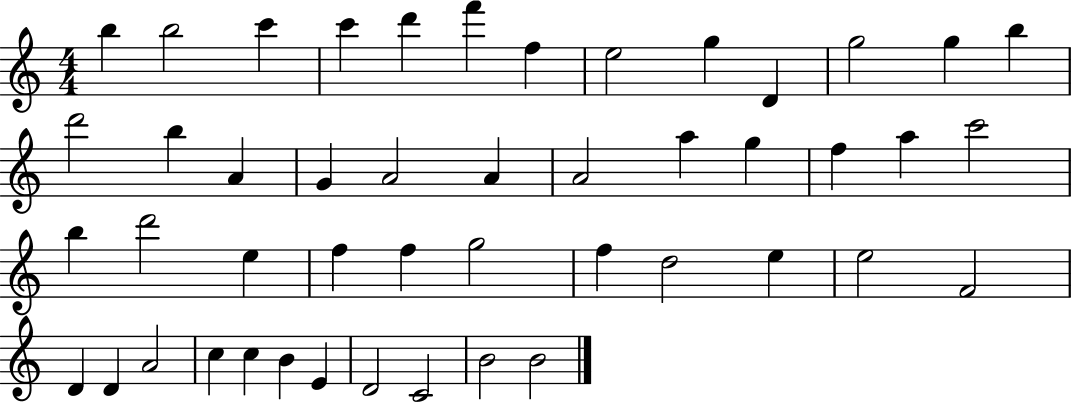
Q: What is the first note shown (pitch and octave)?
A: B5